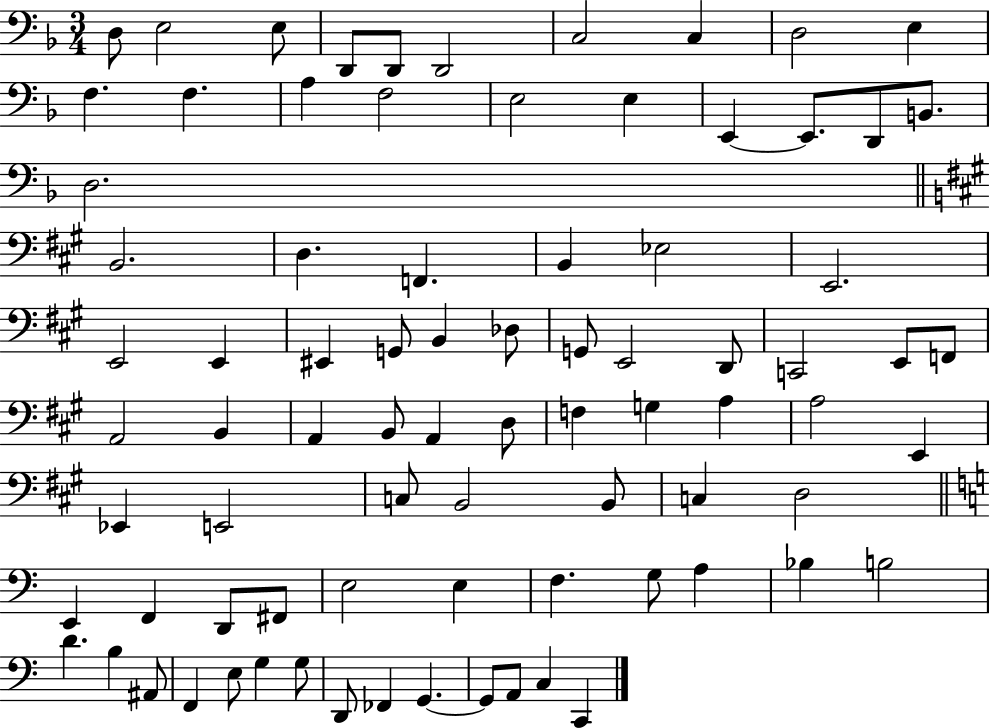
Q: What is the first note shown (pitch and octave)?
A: D3